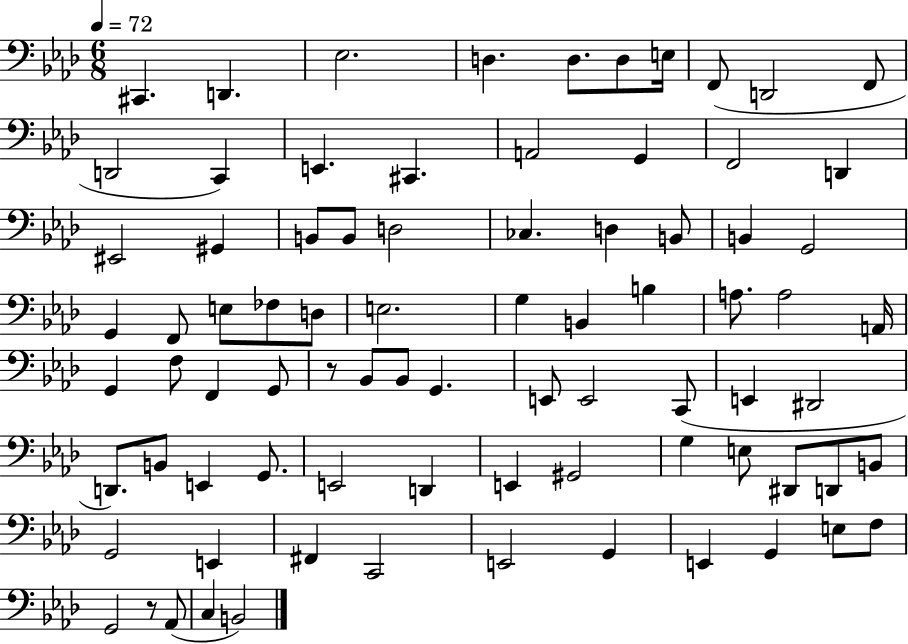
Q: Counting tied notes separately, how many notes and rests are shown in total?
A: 81